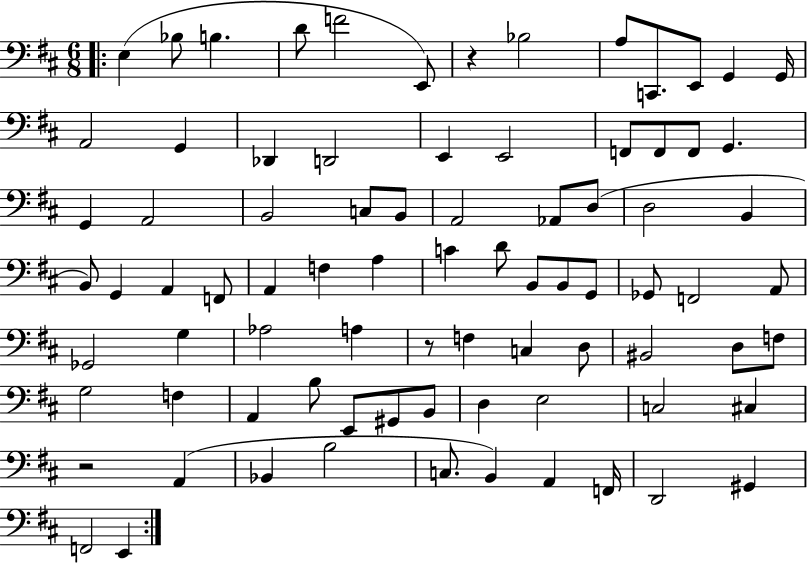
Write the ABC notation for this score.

X:1
T:
M:6/8
L:1/8
K:D clef=bass
|: (E,2 _B, =B,3 | D =F4 E,,) | z2 _B,4 | A, =C,,3/2 E,, G,,2 G,,/2 |
A,,4 G,,2 | _D,,2 =D,,4 | E,,2 E,,4 | =F,, =F,, =F,, G,,3 |
G,,2 A,,4 | B,,4 =C, B,, | A,,4 _A,, (D, | D,4 B,,2 |
B,,) G,,2 A,,2 =F,, | A,,2 =F,2 A,2 | =C2 D B,, B,, G,, | _G,, =F,,4 A,, |
_G,,4 =G,2 | _A,4 =A,2 | z =F,2 =C,2 D, | ^B,,4 D, =F, |
G,4 =F,2 | A,,2 B, E,, ^G,, B,, | D,2 E,4 | =C,4 ^C,2 |
z4 (A,,2 | _B,,2 =B,4 | =C,3/2 B,,2) A,,2 =F,,/2 | D,,4 ^G,,2 |
=F,,4 E,,2 :|